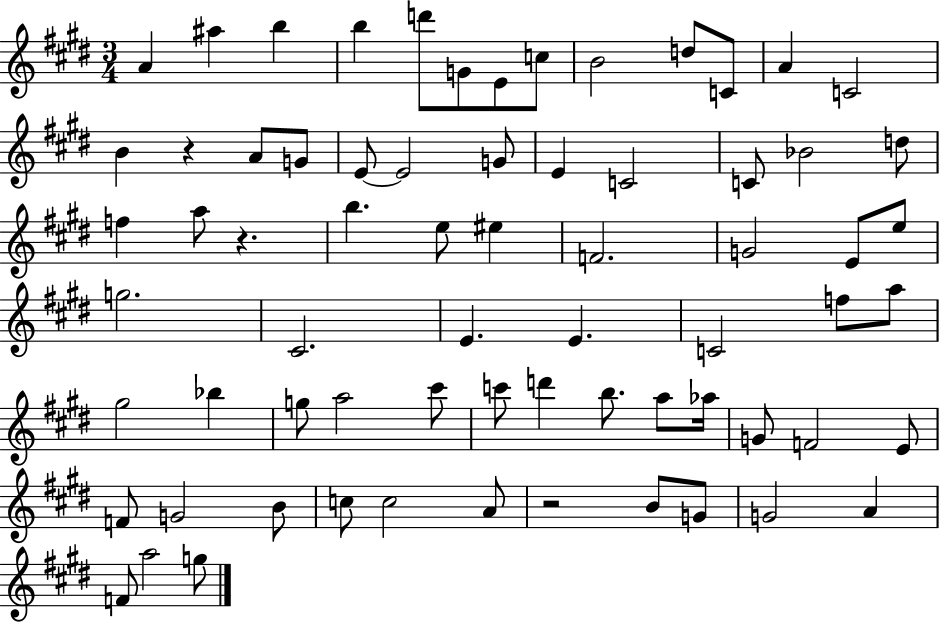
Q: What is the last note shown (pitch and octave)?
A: G5